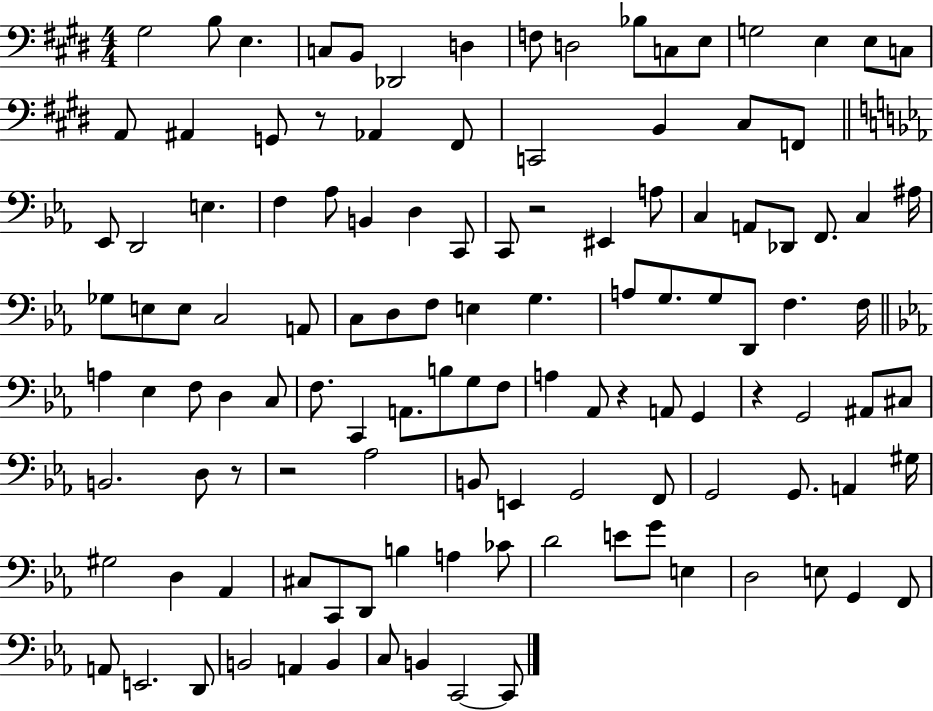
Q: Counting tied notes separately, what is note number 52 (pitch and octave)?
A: G3